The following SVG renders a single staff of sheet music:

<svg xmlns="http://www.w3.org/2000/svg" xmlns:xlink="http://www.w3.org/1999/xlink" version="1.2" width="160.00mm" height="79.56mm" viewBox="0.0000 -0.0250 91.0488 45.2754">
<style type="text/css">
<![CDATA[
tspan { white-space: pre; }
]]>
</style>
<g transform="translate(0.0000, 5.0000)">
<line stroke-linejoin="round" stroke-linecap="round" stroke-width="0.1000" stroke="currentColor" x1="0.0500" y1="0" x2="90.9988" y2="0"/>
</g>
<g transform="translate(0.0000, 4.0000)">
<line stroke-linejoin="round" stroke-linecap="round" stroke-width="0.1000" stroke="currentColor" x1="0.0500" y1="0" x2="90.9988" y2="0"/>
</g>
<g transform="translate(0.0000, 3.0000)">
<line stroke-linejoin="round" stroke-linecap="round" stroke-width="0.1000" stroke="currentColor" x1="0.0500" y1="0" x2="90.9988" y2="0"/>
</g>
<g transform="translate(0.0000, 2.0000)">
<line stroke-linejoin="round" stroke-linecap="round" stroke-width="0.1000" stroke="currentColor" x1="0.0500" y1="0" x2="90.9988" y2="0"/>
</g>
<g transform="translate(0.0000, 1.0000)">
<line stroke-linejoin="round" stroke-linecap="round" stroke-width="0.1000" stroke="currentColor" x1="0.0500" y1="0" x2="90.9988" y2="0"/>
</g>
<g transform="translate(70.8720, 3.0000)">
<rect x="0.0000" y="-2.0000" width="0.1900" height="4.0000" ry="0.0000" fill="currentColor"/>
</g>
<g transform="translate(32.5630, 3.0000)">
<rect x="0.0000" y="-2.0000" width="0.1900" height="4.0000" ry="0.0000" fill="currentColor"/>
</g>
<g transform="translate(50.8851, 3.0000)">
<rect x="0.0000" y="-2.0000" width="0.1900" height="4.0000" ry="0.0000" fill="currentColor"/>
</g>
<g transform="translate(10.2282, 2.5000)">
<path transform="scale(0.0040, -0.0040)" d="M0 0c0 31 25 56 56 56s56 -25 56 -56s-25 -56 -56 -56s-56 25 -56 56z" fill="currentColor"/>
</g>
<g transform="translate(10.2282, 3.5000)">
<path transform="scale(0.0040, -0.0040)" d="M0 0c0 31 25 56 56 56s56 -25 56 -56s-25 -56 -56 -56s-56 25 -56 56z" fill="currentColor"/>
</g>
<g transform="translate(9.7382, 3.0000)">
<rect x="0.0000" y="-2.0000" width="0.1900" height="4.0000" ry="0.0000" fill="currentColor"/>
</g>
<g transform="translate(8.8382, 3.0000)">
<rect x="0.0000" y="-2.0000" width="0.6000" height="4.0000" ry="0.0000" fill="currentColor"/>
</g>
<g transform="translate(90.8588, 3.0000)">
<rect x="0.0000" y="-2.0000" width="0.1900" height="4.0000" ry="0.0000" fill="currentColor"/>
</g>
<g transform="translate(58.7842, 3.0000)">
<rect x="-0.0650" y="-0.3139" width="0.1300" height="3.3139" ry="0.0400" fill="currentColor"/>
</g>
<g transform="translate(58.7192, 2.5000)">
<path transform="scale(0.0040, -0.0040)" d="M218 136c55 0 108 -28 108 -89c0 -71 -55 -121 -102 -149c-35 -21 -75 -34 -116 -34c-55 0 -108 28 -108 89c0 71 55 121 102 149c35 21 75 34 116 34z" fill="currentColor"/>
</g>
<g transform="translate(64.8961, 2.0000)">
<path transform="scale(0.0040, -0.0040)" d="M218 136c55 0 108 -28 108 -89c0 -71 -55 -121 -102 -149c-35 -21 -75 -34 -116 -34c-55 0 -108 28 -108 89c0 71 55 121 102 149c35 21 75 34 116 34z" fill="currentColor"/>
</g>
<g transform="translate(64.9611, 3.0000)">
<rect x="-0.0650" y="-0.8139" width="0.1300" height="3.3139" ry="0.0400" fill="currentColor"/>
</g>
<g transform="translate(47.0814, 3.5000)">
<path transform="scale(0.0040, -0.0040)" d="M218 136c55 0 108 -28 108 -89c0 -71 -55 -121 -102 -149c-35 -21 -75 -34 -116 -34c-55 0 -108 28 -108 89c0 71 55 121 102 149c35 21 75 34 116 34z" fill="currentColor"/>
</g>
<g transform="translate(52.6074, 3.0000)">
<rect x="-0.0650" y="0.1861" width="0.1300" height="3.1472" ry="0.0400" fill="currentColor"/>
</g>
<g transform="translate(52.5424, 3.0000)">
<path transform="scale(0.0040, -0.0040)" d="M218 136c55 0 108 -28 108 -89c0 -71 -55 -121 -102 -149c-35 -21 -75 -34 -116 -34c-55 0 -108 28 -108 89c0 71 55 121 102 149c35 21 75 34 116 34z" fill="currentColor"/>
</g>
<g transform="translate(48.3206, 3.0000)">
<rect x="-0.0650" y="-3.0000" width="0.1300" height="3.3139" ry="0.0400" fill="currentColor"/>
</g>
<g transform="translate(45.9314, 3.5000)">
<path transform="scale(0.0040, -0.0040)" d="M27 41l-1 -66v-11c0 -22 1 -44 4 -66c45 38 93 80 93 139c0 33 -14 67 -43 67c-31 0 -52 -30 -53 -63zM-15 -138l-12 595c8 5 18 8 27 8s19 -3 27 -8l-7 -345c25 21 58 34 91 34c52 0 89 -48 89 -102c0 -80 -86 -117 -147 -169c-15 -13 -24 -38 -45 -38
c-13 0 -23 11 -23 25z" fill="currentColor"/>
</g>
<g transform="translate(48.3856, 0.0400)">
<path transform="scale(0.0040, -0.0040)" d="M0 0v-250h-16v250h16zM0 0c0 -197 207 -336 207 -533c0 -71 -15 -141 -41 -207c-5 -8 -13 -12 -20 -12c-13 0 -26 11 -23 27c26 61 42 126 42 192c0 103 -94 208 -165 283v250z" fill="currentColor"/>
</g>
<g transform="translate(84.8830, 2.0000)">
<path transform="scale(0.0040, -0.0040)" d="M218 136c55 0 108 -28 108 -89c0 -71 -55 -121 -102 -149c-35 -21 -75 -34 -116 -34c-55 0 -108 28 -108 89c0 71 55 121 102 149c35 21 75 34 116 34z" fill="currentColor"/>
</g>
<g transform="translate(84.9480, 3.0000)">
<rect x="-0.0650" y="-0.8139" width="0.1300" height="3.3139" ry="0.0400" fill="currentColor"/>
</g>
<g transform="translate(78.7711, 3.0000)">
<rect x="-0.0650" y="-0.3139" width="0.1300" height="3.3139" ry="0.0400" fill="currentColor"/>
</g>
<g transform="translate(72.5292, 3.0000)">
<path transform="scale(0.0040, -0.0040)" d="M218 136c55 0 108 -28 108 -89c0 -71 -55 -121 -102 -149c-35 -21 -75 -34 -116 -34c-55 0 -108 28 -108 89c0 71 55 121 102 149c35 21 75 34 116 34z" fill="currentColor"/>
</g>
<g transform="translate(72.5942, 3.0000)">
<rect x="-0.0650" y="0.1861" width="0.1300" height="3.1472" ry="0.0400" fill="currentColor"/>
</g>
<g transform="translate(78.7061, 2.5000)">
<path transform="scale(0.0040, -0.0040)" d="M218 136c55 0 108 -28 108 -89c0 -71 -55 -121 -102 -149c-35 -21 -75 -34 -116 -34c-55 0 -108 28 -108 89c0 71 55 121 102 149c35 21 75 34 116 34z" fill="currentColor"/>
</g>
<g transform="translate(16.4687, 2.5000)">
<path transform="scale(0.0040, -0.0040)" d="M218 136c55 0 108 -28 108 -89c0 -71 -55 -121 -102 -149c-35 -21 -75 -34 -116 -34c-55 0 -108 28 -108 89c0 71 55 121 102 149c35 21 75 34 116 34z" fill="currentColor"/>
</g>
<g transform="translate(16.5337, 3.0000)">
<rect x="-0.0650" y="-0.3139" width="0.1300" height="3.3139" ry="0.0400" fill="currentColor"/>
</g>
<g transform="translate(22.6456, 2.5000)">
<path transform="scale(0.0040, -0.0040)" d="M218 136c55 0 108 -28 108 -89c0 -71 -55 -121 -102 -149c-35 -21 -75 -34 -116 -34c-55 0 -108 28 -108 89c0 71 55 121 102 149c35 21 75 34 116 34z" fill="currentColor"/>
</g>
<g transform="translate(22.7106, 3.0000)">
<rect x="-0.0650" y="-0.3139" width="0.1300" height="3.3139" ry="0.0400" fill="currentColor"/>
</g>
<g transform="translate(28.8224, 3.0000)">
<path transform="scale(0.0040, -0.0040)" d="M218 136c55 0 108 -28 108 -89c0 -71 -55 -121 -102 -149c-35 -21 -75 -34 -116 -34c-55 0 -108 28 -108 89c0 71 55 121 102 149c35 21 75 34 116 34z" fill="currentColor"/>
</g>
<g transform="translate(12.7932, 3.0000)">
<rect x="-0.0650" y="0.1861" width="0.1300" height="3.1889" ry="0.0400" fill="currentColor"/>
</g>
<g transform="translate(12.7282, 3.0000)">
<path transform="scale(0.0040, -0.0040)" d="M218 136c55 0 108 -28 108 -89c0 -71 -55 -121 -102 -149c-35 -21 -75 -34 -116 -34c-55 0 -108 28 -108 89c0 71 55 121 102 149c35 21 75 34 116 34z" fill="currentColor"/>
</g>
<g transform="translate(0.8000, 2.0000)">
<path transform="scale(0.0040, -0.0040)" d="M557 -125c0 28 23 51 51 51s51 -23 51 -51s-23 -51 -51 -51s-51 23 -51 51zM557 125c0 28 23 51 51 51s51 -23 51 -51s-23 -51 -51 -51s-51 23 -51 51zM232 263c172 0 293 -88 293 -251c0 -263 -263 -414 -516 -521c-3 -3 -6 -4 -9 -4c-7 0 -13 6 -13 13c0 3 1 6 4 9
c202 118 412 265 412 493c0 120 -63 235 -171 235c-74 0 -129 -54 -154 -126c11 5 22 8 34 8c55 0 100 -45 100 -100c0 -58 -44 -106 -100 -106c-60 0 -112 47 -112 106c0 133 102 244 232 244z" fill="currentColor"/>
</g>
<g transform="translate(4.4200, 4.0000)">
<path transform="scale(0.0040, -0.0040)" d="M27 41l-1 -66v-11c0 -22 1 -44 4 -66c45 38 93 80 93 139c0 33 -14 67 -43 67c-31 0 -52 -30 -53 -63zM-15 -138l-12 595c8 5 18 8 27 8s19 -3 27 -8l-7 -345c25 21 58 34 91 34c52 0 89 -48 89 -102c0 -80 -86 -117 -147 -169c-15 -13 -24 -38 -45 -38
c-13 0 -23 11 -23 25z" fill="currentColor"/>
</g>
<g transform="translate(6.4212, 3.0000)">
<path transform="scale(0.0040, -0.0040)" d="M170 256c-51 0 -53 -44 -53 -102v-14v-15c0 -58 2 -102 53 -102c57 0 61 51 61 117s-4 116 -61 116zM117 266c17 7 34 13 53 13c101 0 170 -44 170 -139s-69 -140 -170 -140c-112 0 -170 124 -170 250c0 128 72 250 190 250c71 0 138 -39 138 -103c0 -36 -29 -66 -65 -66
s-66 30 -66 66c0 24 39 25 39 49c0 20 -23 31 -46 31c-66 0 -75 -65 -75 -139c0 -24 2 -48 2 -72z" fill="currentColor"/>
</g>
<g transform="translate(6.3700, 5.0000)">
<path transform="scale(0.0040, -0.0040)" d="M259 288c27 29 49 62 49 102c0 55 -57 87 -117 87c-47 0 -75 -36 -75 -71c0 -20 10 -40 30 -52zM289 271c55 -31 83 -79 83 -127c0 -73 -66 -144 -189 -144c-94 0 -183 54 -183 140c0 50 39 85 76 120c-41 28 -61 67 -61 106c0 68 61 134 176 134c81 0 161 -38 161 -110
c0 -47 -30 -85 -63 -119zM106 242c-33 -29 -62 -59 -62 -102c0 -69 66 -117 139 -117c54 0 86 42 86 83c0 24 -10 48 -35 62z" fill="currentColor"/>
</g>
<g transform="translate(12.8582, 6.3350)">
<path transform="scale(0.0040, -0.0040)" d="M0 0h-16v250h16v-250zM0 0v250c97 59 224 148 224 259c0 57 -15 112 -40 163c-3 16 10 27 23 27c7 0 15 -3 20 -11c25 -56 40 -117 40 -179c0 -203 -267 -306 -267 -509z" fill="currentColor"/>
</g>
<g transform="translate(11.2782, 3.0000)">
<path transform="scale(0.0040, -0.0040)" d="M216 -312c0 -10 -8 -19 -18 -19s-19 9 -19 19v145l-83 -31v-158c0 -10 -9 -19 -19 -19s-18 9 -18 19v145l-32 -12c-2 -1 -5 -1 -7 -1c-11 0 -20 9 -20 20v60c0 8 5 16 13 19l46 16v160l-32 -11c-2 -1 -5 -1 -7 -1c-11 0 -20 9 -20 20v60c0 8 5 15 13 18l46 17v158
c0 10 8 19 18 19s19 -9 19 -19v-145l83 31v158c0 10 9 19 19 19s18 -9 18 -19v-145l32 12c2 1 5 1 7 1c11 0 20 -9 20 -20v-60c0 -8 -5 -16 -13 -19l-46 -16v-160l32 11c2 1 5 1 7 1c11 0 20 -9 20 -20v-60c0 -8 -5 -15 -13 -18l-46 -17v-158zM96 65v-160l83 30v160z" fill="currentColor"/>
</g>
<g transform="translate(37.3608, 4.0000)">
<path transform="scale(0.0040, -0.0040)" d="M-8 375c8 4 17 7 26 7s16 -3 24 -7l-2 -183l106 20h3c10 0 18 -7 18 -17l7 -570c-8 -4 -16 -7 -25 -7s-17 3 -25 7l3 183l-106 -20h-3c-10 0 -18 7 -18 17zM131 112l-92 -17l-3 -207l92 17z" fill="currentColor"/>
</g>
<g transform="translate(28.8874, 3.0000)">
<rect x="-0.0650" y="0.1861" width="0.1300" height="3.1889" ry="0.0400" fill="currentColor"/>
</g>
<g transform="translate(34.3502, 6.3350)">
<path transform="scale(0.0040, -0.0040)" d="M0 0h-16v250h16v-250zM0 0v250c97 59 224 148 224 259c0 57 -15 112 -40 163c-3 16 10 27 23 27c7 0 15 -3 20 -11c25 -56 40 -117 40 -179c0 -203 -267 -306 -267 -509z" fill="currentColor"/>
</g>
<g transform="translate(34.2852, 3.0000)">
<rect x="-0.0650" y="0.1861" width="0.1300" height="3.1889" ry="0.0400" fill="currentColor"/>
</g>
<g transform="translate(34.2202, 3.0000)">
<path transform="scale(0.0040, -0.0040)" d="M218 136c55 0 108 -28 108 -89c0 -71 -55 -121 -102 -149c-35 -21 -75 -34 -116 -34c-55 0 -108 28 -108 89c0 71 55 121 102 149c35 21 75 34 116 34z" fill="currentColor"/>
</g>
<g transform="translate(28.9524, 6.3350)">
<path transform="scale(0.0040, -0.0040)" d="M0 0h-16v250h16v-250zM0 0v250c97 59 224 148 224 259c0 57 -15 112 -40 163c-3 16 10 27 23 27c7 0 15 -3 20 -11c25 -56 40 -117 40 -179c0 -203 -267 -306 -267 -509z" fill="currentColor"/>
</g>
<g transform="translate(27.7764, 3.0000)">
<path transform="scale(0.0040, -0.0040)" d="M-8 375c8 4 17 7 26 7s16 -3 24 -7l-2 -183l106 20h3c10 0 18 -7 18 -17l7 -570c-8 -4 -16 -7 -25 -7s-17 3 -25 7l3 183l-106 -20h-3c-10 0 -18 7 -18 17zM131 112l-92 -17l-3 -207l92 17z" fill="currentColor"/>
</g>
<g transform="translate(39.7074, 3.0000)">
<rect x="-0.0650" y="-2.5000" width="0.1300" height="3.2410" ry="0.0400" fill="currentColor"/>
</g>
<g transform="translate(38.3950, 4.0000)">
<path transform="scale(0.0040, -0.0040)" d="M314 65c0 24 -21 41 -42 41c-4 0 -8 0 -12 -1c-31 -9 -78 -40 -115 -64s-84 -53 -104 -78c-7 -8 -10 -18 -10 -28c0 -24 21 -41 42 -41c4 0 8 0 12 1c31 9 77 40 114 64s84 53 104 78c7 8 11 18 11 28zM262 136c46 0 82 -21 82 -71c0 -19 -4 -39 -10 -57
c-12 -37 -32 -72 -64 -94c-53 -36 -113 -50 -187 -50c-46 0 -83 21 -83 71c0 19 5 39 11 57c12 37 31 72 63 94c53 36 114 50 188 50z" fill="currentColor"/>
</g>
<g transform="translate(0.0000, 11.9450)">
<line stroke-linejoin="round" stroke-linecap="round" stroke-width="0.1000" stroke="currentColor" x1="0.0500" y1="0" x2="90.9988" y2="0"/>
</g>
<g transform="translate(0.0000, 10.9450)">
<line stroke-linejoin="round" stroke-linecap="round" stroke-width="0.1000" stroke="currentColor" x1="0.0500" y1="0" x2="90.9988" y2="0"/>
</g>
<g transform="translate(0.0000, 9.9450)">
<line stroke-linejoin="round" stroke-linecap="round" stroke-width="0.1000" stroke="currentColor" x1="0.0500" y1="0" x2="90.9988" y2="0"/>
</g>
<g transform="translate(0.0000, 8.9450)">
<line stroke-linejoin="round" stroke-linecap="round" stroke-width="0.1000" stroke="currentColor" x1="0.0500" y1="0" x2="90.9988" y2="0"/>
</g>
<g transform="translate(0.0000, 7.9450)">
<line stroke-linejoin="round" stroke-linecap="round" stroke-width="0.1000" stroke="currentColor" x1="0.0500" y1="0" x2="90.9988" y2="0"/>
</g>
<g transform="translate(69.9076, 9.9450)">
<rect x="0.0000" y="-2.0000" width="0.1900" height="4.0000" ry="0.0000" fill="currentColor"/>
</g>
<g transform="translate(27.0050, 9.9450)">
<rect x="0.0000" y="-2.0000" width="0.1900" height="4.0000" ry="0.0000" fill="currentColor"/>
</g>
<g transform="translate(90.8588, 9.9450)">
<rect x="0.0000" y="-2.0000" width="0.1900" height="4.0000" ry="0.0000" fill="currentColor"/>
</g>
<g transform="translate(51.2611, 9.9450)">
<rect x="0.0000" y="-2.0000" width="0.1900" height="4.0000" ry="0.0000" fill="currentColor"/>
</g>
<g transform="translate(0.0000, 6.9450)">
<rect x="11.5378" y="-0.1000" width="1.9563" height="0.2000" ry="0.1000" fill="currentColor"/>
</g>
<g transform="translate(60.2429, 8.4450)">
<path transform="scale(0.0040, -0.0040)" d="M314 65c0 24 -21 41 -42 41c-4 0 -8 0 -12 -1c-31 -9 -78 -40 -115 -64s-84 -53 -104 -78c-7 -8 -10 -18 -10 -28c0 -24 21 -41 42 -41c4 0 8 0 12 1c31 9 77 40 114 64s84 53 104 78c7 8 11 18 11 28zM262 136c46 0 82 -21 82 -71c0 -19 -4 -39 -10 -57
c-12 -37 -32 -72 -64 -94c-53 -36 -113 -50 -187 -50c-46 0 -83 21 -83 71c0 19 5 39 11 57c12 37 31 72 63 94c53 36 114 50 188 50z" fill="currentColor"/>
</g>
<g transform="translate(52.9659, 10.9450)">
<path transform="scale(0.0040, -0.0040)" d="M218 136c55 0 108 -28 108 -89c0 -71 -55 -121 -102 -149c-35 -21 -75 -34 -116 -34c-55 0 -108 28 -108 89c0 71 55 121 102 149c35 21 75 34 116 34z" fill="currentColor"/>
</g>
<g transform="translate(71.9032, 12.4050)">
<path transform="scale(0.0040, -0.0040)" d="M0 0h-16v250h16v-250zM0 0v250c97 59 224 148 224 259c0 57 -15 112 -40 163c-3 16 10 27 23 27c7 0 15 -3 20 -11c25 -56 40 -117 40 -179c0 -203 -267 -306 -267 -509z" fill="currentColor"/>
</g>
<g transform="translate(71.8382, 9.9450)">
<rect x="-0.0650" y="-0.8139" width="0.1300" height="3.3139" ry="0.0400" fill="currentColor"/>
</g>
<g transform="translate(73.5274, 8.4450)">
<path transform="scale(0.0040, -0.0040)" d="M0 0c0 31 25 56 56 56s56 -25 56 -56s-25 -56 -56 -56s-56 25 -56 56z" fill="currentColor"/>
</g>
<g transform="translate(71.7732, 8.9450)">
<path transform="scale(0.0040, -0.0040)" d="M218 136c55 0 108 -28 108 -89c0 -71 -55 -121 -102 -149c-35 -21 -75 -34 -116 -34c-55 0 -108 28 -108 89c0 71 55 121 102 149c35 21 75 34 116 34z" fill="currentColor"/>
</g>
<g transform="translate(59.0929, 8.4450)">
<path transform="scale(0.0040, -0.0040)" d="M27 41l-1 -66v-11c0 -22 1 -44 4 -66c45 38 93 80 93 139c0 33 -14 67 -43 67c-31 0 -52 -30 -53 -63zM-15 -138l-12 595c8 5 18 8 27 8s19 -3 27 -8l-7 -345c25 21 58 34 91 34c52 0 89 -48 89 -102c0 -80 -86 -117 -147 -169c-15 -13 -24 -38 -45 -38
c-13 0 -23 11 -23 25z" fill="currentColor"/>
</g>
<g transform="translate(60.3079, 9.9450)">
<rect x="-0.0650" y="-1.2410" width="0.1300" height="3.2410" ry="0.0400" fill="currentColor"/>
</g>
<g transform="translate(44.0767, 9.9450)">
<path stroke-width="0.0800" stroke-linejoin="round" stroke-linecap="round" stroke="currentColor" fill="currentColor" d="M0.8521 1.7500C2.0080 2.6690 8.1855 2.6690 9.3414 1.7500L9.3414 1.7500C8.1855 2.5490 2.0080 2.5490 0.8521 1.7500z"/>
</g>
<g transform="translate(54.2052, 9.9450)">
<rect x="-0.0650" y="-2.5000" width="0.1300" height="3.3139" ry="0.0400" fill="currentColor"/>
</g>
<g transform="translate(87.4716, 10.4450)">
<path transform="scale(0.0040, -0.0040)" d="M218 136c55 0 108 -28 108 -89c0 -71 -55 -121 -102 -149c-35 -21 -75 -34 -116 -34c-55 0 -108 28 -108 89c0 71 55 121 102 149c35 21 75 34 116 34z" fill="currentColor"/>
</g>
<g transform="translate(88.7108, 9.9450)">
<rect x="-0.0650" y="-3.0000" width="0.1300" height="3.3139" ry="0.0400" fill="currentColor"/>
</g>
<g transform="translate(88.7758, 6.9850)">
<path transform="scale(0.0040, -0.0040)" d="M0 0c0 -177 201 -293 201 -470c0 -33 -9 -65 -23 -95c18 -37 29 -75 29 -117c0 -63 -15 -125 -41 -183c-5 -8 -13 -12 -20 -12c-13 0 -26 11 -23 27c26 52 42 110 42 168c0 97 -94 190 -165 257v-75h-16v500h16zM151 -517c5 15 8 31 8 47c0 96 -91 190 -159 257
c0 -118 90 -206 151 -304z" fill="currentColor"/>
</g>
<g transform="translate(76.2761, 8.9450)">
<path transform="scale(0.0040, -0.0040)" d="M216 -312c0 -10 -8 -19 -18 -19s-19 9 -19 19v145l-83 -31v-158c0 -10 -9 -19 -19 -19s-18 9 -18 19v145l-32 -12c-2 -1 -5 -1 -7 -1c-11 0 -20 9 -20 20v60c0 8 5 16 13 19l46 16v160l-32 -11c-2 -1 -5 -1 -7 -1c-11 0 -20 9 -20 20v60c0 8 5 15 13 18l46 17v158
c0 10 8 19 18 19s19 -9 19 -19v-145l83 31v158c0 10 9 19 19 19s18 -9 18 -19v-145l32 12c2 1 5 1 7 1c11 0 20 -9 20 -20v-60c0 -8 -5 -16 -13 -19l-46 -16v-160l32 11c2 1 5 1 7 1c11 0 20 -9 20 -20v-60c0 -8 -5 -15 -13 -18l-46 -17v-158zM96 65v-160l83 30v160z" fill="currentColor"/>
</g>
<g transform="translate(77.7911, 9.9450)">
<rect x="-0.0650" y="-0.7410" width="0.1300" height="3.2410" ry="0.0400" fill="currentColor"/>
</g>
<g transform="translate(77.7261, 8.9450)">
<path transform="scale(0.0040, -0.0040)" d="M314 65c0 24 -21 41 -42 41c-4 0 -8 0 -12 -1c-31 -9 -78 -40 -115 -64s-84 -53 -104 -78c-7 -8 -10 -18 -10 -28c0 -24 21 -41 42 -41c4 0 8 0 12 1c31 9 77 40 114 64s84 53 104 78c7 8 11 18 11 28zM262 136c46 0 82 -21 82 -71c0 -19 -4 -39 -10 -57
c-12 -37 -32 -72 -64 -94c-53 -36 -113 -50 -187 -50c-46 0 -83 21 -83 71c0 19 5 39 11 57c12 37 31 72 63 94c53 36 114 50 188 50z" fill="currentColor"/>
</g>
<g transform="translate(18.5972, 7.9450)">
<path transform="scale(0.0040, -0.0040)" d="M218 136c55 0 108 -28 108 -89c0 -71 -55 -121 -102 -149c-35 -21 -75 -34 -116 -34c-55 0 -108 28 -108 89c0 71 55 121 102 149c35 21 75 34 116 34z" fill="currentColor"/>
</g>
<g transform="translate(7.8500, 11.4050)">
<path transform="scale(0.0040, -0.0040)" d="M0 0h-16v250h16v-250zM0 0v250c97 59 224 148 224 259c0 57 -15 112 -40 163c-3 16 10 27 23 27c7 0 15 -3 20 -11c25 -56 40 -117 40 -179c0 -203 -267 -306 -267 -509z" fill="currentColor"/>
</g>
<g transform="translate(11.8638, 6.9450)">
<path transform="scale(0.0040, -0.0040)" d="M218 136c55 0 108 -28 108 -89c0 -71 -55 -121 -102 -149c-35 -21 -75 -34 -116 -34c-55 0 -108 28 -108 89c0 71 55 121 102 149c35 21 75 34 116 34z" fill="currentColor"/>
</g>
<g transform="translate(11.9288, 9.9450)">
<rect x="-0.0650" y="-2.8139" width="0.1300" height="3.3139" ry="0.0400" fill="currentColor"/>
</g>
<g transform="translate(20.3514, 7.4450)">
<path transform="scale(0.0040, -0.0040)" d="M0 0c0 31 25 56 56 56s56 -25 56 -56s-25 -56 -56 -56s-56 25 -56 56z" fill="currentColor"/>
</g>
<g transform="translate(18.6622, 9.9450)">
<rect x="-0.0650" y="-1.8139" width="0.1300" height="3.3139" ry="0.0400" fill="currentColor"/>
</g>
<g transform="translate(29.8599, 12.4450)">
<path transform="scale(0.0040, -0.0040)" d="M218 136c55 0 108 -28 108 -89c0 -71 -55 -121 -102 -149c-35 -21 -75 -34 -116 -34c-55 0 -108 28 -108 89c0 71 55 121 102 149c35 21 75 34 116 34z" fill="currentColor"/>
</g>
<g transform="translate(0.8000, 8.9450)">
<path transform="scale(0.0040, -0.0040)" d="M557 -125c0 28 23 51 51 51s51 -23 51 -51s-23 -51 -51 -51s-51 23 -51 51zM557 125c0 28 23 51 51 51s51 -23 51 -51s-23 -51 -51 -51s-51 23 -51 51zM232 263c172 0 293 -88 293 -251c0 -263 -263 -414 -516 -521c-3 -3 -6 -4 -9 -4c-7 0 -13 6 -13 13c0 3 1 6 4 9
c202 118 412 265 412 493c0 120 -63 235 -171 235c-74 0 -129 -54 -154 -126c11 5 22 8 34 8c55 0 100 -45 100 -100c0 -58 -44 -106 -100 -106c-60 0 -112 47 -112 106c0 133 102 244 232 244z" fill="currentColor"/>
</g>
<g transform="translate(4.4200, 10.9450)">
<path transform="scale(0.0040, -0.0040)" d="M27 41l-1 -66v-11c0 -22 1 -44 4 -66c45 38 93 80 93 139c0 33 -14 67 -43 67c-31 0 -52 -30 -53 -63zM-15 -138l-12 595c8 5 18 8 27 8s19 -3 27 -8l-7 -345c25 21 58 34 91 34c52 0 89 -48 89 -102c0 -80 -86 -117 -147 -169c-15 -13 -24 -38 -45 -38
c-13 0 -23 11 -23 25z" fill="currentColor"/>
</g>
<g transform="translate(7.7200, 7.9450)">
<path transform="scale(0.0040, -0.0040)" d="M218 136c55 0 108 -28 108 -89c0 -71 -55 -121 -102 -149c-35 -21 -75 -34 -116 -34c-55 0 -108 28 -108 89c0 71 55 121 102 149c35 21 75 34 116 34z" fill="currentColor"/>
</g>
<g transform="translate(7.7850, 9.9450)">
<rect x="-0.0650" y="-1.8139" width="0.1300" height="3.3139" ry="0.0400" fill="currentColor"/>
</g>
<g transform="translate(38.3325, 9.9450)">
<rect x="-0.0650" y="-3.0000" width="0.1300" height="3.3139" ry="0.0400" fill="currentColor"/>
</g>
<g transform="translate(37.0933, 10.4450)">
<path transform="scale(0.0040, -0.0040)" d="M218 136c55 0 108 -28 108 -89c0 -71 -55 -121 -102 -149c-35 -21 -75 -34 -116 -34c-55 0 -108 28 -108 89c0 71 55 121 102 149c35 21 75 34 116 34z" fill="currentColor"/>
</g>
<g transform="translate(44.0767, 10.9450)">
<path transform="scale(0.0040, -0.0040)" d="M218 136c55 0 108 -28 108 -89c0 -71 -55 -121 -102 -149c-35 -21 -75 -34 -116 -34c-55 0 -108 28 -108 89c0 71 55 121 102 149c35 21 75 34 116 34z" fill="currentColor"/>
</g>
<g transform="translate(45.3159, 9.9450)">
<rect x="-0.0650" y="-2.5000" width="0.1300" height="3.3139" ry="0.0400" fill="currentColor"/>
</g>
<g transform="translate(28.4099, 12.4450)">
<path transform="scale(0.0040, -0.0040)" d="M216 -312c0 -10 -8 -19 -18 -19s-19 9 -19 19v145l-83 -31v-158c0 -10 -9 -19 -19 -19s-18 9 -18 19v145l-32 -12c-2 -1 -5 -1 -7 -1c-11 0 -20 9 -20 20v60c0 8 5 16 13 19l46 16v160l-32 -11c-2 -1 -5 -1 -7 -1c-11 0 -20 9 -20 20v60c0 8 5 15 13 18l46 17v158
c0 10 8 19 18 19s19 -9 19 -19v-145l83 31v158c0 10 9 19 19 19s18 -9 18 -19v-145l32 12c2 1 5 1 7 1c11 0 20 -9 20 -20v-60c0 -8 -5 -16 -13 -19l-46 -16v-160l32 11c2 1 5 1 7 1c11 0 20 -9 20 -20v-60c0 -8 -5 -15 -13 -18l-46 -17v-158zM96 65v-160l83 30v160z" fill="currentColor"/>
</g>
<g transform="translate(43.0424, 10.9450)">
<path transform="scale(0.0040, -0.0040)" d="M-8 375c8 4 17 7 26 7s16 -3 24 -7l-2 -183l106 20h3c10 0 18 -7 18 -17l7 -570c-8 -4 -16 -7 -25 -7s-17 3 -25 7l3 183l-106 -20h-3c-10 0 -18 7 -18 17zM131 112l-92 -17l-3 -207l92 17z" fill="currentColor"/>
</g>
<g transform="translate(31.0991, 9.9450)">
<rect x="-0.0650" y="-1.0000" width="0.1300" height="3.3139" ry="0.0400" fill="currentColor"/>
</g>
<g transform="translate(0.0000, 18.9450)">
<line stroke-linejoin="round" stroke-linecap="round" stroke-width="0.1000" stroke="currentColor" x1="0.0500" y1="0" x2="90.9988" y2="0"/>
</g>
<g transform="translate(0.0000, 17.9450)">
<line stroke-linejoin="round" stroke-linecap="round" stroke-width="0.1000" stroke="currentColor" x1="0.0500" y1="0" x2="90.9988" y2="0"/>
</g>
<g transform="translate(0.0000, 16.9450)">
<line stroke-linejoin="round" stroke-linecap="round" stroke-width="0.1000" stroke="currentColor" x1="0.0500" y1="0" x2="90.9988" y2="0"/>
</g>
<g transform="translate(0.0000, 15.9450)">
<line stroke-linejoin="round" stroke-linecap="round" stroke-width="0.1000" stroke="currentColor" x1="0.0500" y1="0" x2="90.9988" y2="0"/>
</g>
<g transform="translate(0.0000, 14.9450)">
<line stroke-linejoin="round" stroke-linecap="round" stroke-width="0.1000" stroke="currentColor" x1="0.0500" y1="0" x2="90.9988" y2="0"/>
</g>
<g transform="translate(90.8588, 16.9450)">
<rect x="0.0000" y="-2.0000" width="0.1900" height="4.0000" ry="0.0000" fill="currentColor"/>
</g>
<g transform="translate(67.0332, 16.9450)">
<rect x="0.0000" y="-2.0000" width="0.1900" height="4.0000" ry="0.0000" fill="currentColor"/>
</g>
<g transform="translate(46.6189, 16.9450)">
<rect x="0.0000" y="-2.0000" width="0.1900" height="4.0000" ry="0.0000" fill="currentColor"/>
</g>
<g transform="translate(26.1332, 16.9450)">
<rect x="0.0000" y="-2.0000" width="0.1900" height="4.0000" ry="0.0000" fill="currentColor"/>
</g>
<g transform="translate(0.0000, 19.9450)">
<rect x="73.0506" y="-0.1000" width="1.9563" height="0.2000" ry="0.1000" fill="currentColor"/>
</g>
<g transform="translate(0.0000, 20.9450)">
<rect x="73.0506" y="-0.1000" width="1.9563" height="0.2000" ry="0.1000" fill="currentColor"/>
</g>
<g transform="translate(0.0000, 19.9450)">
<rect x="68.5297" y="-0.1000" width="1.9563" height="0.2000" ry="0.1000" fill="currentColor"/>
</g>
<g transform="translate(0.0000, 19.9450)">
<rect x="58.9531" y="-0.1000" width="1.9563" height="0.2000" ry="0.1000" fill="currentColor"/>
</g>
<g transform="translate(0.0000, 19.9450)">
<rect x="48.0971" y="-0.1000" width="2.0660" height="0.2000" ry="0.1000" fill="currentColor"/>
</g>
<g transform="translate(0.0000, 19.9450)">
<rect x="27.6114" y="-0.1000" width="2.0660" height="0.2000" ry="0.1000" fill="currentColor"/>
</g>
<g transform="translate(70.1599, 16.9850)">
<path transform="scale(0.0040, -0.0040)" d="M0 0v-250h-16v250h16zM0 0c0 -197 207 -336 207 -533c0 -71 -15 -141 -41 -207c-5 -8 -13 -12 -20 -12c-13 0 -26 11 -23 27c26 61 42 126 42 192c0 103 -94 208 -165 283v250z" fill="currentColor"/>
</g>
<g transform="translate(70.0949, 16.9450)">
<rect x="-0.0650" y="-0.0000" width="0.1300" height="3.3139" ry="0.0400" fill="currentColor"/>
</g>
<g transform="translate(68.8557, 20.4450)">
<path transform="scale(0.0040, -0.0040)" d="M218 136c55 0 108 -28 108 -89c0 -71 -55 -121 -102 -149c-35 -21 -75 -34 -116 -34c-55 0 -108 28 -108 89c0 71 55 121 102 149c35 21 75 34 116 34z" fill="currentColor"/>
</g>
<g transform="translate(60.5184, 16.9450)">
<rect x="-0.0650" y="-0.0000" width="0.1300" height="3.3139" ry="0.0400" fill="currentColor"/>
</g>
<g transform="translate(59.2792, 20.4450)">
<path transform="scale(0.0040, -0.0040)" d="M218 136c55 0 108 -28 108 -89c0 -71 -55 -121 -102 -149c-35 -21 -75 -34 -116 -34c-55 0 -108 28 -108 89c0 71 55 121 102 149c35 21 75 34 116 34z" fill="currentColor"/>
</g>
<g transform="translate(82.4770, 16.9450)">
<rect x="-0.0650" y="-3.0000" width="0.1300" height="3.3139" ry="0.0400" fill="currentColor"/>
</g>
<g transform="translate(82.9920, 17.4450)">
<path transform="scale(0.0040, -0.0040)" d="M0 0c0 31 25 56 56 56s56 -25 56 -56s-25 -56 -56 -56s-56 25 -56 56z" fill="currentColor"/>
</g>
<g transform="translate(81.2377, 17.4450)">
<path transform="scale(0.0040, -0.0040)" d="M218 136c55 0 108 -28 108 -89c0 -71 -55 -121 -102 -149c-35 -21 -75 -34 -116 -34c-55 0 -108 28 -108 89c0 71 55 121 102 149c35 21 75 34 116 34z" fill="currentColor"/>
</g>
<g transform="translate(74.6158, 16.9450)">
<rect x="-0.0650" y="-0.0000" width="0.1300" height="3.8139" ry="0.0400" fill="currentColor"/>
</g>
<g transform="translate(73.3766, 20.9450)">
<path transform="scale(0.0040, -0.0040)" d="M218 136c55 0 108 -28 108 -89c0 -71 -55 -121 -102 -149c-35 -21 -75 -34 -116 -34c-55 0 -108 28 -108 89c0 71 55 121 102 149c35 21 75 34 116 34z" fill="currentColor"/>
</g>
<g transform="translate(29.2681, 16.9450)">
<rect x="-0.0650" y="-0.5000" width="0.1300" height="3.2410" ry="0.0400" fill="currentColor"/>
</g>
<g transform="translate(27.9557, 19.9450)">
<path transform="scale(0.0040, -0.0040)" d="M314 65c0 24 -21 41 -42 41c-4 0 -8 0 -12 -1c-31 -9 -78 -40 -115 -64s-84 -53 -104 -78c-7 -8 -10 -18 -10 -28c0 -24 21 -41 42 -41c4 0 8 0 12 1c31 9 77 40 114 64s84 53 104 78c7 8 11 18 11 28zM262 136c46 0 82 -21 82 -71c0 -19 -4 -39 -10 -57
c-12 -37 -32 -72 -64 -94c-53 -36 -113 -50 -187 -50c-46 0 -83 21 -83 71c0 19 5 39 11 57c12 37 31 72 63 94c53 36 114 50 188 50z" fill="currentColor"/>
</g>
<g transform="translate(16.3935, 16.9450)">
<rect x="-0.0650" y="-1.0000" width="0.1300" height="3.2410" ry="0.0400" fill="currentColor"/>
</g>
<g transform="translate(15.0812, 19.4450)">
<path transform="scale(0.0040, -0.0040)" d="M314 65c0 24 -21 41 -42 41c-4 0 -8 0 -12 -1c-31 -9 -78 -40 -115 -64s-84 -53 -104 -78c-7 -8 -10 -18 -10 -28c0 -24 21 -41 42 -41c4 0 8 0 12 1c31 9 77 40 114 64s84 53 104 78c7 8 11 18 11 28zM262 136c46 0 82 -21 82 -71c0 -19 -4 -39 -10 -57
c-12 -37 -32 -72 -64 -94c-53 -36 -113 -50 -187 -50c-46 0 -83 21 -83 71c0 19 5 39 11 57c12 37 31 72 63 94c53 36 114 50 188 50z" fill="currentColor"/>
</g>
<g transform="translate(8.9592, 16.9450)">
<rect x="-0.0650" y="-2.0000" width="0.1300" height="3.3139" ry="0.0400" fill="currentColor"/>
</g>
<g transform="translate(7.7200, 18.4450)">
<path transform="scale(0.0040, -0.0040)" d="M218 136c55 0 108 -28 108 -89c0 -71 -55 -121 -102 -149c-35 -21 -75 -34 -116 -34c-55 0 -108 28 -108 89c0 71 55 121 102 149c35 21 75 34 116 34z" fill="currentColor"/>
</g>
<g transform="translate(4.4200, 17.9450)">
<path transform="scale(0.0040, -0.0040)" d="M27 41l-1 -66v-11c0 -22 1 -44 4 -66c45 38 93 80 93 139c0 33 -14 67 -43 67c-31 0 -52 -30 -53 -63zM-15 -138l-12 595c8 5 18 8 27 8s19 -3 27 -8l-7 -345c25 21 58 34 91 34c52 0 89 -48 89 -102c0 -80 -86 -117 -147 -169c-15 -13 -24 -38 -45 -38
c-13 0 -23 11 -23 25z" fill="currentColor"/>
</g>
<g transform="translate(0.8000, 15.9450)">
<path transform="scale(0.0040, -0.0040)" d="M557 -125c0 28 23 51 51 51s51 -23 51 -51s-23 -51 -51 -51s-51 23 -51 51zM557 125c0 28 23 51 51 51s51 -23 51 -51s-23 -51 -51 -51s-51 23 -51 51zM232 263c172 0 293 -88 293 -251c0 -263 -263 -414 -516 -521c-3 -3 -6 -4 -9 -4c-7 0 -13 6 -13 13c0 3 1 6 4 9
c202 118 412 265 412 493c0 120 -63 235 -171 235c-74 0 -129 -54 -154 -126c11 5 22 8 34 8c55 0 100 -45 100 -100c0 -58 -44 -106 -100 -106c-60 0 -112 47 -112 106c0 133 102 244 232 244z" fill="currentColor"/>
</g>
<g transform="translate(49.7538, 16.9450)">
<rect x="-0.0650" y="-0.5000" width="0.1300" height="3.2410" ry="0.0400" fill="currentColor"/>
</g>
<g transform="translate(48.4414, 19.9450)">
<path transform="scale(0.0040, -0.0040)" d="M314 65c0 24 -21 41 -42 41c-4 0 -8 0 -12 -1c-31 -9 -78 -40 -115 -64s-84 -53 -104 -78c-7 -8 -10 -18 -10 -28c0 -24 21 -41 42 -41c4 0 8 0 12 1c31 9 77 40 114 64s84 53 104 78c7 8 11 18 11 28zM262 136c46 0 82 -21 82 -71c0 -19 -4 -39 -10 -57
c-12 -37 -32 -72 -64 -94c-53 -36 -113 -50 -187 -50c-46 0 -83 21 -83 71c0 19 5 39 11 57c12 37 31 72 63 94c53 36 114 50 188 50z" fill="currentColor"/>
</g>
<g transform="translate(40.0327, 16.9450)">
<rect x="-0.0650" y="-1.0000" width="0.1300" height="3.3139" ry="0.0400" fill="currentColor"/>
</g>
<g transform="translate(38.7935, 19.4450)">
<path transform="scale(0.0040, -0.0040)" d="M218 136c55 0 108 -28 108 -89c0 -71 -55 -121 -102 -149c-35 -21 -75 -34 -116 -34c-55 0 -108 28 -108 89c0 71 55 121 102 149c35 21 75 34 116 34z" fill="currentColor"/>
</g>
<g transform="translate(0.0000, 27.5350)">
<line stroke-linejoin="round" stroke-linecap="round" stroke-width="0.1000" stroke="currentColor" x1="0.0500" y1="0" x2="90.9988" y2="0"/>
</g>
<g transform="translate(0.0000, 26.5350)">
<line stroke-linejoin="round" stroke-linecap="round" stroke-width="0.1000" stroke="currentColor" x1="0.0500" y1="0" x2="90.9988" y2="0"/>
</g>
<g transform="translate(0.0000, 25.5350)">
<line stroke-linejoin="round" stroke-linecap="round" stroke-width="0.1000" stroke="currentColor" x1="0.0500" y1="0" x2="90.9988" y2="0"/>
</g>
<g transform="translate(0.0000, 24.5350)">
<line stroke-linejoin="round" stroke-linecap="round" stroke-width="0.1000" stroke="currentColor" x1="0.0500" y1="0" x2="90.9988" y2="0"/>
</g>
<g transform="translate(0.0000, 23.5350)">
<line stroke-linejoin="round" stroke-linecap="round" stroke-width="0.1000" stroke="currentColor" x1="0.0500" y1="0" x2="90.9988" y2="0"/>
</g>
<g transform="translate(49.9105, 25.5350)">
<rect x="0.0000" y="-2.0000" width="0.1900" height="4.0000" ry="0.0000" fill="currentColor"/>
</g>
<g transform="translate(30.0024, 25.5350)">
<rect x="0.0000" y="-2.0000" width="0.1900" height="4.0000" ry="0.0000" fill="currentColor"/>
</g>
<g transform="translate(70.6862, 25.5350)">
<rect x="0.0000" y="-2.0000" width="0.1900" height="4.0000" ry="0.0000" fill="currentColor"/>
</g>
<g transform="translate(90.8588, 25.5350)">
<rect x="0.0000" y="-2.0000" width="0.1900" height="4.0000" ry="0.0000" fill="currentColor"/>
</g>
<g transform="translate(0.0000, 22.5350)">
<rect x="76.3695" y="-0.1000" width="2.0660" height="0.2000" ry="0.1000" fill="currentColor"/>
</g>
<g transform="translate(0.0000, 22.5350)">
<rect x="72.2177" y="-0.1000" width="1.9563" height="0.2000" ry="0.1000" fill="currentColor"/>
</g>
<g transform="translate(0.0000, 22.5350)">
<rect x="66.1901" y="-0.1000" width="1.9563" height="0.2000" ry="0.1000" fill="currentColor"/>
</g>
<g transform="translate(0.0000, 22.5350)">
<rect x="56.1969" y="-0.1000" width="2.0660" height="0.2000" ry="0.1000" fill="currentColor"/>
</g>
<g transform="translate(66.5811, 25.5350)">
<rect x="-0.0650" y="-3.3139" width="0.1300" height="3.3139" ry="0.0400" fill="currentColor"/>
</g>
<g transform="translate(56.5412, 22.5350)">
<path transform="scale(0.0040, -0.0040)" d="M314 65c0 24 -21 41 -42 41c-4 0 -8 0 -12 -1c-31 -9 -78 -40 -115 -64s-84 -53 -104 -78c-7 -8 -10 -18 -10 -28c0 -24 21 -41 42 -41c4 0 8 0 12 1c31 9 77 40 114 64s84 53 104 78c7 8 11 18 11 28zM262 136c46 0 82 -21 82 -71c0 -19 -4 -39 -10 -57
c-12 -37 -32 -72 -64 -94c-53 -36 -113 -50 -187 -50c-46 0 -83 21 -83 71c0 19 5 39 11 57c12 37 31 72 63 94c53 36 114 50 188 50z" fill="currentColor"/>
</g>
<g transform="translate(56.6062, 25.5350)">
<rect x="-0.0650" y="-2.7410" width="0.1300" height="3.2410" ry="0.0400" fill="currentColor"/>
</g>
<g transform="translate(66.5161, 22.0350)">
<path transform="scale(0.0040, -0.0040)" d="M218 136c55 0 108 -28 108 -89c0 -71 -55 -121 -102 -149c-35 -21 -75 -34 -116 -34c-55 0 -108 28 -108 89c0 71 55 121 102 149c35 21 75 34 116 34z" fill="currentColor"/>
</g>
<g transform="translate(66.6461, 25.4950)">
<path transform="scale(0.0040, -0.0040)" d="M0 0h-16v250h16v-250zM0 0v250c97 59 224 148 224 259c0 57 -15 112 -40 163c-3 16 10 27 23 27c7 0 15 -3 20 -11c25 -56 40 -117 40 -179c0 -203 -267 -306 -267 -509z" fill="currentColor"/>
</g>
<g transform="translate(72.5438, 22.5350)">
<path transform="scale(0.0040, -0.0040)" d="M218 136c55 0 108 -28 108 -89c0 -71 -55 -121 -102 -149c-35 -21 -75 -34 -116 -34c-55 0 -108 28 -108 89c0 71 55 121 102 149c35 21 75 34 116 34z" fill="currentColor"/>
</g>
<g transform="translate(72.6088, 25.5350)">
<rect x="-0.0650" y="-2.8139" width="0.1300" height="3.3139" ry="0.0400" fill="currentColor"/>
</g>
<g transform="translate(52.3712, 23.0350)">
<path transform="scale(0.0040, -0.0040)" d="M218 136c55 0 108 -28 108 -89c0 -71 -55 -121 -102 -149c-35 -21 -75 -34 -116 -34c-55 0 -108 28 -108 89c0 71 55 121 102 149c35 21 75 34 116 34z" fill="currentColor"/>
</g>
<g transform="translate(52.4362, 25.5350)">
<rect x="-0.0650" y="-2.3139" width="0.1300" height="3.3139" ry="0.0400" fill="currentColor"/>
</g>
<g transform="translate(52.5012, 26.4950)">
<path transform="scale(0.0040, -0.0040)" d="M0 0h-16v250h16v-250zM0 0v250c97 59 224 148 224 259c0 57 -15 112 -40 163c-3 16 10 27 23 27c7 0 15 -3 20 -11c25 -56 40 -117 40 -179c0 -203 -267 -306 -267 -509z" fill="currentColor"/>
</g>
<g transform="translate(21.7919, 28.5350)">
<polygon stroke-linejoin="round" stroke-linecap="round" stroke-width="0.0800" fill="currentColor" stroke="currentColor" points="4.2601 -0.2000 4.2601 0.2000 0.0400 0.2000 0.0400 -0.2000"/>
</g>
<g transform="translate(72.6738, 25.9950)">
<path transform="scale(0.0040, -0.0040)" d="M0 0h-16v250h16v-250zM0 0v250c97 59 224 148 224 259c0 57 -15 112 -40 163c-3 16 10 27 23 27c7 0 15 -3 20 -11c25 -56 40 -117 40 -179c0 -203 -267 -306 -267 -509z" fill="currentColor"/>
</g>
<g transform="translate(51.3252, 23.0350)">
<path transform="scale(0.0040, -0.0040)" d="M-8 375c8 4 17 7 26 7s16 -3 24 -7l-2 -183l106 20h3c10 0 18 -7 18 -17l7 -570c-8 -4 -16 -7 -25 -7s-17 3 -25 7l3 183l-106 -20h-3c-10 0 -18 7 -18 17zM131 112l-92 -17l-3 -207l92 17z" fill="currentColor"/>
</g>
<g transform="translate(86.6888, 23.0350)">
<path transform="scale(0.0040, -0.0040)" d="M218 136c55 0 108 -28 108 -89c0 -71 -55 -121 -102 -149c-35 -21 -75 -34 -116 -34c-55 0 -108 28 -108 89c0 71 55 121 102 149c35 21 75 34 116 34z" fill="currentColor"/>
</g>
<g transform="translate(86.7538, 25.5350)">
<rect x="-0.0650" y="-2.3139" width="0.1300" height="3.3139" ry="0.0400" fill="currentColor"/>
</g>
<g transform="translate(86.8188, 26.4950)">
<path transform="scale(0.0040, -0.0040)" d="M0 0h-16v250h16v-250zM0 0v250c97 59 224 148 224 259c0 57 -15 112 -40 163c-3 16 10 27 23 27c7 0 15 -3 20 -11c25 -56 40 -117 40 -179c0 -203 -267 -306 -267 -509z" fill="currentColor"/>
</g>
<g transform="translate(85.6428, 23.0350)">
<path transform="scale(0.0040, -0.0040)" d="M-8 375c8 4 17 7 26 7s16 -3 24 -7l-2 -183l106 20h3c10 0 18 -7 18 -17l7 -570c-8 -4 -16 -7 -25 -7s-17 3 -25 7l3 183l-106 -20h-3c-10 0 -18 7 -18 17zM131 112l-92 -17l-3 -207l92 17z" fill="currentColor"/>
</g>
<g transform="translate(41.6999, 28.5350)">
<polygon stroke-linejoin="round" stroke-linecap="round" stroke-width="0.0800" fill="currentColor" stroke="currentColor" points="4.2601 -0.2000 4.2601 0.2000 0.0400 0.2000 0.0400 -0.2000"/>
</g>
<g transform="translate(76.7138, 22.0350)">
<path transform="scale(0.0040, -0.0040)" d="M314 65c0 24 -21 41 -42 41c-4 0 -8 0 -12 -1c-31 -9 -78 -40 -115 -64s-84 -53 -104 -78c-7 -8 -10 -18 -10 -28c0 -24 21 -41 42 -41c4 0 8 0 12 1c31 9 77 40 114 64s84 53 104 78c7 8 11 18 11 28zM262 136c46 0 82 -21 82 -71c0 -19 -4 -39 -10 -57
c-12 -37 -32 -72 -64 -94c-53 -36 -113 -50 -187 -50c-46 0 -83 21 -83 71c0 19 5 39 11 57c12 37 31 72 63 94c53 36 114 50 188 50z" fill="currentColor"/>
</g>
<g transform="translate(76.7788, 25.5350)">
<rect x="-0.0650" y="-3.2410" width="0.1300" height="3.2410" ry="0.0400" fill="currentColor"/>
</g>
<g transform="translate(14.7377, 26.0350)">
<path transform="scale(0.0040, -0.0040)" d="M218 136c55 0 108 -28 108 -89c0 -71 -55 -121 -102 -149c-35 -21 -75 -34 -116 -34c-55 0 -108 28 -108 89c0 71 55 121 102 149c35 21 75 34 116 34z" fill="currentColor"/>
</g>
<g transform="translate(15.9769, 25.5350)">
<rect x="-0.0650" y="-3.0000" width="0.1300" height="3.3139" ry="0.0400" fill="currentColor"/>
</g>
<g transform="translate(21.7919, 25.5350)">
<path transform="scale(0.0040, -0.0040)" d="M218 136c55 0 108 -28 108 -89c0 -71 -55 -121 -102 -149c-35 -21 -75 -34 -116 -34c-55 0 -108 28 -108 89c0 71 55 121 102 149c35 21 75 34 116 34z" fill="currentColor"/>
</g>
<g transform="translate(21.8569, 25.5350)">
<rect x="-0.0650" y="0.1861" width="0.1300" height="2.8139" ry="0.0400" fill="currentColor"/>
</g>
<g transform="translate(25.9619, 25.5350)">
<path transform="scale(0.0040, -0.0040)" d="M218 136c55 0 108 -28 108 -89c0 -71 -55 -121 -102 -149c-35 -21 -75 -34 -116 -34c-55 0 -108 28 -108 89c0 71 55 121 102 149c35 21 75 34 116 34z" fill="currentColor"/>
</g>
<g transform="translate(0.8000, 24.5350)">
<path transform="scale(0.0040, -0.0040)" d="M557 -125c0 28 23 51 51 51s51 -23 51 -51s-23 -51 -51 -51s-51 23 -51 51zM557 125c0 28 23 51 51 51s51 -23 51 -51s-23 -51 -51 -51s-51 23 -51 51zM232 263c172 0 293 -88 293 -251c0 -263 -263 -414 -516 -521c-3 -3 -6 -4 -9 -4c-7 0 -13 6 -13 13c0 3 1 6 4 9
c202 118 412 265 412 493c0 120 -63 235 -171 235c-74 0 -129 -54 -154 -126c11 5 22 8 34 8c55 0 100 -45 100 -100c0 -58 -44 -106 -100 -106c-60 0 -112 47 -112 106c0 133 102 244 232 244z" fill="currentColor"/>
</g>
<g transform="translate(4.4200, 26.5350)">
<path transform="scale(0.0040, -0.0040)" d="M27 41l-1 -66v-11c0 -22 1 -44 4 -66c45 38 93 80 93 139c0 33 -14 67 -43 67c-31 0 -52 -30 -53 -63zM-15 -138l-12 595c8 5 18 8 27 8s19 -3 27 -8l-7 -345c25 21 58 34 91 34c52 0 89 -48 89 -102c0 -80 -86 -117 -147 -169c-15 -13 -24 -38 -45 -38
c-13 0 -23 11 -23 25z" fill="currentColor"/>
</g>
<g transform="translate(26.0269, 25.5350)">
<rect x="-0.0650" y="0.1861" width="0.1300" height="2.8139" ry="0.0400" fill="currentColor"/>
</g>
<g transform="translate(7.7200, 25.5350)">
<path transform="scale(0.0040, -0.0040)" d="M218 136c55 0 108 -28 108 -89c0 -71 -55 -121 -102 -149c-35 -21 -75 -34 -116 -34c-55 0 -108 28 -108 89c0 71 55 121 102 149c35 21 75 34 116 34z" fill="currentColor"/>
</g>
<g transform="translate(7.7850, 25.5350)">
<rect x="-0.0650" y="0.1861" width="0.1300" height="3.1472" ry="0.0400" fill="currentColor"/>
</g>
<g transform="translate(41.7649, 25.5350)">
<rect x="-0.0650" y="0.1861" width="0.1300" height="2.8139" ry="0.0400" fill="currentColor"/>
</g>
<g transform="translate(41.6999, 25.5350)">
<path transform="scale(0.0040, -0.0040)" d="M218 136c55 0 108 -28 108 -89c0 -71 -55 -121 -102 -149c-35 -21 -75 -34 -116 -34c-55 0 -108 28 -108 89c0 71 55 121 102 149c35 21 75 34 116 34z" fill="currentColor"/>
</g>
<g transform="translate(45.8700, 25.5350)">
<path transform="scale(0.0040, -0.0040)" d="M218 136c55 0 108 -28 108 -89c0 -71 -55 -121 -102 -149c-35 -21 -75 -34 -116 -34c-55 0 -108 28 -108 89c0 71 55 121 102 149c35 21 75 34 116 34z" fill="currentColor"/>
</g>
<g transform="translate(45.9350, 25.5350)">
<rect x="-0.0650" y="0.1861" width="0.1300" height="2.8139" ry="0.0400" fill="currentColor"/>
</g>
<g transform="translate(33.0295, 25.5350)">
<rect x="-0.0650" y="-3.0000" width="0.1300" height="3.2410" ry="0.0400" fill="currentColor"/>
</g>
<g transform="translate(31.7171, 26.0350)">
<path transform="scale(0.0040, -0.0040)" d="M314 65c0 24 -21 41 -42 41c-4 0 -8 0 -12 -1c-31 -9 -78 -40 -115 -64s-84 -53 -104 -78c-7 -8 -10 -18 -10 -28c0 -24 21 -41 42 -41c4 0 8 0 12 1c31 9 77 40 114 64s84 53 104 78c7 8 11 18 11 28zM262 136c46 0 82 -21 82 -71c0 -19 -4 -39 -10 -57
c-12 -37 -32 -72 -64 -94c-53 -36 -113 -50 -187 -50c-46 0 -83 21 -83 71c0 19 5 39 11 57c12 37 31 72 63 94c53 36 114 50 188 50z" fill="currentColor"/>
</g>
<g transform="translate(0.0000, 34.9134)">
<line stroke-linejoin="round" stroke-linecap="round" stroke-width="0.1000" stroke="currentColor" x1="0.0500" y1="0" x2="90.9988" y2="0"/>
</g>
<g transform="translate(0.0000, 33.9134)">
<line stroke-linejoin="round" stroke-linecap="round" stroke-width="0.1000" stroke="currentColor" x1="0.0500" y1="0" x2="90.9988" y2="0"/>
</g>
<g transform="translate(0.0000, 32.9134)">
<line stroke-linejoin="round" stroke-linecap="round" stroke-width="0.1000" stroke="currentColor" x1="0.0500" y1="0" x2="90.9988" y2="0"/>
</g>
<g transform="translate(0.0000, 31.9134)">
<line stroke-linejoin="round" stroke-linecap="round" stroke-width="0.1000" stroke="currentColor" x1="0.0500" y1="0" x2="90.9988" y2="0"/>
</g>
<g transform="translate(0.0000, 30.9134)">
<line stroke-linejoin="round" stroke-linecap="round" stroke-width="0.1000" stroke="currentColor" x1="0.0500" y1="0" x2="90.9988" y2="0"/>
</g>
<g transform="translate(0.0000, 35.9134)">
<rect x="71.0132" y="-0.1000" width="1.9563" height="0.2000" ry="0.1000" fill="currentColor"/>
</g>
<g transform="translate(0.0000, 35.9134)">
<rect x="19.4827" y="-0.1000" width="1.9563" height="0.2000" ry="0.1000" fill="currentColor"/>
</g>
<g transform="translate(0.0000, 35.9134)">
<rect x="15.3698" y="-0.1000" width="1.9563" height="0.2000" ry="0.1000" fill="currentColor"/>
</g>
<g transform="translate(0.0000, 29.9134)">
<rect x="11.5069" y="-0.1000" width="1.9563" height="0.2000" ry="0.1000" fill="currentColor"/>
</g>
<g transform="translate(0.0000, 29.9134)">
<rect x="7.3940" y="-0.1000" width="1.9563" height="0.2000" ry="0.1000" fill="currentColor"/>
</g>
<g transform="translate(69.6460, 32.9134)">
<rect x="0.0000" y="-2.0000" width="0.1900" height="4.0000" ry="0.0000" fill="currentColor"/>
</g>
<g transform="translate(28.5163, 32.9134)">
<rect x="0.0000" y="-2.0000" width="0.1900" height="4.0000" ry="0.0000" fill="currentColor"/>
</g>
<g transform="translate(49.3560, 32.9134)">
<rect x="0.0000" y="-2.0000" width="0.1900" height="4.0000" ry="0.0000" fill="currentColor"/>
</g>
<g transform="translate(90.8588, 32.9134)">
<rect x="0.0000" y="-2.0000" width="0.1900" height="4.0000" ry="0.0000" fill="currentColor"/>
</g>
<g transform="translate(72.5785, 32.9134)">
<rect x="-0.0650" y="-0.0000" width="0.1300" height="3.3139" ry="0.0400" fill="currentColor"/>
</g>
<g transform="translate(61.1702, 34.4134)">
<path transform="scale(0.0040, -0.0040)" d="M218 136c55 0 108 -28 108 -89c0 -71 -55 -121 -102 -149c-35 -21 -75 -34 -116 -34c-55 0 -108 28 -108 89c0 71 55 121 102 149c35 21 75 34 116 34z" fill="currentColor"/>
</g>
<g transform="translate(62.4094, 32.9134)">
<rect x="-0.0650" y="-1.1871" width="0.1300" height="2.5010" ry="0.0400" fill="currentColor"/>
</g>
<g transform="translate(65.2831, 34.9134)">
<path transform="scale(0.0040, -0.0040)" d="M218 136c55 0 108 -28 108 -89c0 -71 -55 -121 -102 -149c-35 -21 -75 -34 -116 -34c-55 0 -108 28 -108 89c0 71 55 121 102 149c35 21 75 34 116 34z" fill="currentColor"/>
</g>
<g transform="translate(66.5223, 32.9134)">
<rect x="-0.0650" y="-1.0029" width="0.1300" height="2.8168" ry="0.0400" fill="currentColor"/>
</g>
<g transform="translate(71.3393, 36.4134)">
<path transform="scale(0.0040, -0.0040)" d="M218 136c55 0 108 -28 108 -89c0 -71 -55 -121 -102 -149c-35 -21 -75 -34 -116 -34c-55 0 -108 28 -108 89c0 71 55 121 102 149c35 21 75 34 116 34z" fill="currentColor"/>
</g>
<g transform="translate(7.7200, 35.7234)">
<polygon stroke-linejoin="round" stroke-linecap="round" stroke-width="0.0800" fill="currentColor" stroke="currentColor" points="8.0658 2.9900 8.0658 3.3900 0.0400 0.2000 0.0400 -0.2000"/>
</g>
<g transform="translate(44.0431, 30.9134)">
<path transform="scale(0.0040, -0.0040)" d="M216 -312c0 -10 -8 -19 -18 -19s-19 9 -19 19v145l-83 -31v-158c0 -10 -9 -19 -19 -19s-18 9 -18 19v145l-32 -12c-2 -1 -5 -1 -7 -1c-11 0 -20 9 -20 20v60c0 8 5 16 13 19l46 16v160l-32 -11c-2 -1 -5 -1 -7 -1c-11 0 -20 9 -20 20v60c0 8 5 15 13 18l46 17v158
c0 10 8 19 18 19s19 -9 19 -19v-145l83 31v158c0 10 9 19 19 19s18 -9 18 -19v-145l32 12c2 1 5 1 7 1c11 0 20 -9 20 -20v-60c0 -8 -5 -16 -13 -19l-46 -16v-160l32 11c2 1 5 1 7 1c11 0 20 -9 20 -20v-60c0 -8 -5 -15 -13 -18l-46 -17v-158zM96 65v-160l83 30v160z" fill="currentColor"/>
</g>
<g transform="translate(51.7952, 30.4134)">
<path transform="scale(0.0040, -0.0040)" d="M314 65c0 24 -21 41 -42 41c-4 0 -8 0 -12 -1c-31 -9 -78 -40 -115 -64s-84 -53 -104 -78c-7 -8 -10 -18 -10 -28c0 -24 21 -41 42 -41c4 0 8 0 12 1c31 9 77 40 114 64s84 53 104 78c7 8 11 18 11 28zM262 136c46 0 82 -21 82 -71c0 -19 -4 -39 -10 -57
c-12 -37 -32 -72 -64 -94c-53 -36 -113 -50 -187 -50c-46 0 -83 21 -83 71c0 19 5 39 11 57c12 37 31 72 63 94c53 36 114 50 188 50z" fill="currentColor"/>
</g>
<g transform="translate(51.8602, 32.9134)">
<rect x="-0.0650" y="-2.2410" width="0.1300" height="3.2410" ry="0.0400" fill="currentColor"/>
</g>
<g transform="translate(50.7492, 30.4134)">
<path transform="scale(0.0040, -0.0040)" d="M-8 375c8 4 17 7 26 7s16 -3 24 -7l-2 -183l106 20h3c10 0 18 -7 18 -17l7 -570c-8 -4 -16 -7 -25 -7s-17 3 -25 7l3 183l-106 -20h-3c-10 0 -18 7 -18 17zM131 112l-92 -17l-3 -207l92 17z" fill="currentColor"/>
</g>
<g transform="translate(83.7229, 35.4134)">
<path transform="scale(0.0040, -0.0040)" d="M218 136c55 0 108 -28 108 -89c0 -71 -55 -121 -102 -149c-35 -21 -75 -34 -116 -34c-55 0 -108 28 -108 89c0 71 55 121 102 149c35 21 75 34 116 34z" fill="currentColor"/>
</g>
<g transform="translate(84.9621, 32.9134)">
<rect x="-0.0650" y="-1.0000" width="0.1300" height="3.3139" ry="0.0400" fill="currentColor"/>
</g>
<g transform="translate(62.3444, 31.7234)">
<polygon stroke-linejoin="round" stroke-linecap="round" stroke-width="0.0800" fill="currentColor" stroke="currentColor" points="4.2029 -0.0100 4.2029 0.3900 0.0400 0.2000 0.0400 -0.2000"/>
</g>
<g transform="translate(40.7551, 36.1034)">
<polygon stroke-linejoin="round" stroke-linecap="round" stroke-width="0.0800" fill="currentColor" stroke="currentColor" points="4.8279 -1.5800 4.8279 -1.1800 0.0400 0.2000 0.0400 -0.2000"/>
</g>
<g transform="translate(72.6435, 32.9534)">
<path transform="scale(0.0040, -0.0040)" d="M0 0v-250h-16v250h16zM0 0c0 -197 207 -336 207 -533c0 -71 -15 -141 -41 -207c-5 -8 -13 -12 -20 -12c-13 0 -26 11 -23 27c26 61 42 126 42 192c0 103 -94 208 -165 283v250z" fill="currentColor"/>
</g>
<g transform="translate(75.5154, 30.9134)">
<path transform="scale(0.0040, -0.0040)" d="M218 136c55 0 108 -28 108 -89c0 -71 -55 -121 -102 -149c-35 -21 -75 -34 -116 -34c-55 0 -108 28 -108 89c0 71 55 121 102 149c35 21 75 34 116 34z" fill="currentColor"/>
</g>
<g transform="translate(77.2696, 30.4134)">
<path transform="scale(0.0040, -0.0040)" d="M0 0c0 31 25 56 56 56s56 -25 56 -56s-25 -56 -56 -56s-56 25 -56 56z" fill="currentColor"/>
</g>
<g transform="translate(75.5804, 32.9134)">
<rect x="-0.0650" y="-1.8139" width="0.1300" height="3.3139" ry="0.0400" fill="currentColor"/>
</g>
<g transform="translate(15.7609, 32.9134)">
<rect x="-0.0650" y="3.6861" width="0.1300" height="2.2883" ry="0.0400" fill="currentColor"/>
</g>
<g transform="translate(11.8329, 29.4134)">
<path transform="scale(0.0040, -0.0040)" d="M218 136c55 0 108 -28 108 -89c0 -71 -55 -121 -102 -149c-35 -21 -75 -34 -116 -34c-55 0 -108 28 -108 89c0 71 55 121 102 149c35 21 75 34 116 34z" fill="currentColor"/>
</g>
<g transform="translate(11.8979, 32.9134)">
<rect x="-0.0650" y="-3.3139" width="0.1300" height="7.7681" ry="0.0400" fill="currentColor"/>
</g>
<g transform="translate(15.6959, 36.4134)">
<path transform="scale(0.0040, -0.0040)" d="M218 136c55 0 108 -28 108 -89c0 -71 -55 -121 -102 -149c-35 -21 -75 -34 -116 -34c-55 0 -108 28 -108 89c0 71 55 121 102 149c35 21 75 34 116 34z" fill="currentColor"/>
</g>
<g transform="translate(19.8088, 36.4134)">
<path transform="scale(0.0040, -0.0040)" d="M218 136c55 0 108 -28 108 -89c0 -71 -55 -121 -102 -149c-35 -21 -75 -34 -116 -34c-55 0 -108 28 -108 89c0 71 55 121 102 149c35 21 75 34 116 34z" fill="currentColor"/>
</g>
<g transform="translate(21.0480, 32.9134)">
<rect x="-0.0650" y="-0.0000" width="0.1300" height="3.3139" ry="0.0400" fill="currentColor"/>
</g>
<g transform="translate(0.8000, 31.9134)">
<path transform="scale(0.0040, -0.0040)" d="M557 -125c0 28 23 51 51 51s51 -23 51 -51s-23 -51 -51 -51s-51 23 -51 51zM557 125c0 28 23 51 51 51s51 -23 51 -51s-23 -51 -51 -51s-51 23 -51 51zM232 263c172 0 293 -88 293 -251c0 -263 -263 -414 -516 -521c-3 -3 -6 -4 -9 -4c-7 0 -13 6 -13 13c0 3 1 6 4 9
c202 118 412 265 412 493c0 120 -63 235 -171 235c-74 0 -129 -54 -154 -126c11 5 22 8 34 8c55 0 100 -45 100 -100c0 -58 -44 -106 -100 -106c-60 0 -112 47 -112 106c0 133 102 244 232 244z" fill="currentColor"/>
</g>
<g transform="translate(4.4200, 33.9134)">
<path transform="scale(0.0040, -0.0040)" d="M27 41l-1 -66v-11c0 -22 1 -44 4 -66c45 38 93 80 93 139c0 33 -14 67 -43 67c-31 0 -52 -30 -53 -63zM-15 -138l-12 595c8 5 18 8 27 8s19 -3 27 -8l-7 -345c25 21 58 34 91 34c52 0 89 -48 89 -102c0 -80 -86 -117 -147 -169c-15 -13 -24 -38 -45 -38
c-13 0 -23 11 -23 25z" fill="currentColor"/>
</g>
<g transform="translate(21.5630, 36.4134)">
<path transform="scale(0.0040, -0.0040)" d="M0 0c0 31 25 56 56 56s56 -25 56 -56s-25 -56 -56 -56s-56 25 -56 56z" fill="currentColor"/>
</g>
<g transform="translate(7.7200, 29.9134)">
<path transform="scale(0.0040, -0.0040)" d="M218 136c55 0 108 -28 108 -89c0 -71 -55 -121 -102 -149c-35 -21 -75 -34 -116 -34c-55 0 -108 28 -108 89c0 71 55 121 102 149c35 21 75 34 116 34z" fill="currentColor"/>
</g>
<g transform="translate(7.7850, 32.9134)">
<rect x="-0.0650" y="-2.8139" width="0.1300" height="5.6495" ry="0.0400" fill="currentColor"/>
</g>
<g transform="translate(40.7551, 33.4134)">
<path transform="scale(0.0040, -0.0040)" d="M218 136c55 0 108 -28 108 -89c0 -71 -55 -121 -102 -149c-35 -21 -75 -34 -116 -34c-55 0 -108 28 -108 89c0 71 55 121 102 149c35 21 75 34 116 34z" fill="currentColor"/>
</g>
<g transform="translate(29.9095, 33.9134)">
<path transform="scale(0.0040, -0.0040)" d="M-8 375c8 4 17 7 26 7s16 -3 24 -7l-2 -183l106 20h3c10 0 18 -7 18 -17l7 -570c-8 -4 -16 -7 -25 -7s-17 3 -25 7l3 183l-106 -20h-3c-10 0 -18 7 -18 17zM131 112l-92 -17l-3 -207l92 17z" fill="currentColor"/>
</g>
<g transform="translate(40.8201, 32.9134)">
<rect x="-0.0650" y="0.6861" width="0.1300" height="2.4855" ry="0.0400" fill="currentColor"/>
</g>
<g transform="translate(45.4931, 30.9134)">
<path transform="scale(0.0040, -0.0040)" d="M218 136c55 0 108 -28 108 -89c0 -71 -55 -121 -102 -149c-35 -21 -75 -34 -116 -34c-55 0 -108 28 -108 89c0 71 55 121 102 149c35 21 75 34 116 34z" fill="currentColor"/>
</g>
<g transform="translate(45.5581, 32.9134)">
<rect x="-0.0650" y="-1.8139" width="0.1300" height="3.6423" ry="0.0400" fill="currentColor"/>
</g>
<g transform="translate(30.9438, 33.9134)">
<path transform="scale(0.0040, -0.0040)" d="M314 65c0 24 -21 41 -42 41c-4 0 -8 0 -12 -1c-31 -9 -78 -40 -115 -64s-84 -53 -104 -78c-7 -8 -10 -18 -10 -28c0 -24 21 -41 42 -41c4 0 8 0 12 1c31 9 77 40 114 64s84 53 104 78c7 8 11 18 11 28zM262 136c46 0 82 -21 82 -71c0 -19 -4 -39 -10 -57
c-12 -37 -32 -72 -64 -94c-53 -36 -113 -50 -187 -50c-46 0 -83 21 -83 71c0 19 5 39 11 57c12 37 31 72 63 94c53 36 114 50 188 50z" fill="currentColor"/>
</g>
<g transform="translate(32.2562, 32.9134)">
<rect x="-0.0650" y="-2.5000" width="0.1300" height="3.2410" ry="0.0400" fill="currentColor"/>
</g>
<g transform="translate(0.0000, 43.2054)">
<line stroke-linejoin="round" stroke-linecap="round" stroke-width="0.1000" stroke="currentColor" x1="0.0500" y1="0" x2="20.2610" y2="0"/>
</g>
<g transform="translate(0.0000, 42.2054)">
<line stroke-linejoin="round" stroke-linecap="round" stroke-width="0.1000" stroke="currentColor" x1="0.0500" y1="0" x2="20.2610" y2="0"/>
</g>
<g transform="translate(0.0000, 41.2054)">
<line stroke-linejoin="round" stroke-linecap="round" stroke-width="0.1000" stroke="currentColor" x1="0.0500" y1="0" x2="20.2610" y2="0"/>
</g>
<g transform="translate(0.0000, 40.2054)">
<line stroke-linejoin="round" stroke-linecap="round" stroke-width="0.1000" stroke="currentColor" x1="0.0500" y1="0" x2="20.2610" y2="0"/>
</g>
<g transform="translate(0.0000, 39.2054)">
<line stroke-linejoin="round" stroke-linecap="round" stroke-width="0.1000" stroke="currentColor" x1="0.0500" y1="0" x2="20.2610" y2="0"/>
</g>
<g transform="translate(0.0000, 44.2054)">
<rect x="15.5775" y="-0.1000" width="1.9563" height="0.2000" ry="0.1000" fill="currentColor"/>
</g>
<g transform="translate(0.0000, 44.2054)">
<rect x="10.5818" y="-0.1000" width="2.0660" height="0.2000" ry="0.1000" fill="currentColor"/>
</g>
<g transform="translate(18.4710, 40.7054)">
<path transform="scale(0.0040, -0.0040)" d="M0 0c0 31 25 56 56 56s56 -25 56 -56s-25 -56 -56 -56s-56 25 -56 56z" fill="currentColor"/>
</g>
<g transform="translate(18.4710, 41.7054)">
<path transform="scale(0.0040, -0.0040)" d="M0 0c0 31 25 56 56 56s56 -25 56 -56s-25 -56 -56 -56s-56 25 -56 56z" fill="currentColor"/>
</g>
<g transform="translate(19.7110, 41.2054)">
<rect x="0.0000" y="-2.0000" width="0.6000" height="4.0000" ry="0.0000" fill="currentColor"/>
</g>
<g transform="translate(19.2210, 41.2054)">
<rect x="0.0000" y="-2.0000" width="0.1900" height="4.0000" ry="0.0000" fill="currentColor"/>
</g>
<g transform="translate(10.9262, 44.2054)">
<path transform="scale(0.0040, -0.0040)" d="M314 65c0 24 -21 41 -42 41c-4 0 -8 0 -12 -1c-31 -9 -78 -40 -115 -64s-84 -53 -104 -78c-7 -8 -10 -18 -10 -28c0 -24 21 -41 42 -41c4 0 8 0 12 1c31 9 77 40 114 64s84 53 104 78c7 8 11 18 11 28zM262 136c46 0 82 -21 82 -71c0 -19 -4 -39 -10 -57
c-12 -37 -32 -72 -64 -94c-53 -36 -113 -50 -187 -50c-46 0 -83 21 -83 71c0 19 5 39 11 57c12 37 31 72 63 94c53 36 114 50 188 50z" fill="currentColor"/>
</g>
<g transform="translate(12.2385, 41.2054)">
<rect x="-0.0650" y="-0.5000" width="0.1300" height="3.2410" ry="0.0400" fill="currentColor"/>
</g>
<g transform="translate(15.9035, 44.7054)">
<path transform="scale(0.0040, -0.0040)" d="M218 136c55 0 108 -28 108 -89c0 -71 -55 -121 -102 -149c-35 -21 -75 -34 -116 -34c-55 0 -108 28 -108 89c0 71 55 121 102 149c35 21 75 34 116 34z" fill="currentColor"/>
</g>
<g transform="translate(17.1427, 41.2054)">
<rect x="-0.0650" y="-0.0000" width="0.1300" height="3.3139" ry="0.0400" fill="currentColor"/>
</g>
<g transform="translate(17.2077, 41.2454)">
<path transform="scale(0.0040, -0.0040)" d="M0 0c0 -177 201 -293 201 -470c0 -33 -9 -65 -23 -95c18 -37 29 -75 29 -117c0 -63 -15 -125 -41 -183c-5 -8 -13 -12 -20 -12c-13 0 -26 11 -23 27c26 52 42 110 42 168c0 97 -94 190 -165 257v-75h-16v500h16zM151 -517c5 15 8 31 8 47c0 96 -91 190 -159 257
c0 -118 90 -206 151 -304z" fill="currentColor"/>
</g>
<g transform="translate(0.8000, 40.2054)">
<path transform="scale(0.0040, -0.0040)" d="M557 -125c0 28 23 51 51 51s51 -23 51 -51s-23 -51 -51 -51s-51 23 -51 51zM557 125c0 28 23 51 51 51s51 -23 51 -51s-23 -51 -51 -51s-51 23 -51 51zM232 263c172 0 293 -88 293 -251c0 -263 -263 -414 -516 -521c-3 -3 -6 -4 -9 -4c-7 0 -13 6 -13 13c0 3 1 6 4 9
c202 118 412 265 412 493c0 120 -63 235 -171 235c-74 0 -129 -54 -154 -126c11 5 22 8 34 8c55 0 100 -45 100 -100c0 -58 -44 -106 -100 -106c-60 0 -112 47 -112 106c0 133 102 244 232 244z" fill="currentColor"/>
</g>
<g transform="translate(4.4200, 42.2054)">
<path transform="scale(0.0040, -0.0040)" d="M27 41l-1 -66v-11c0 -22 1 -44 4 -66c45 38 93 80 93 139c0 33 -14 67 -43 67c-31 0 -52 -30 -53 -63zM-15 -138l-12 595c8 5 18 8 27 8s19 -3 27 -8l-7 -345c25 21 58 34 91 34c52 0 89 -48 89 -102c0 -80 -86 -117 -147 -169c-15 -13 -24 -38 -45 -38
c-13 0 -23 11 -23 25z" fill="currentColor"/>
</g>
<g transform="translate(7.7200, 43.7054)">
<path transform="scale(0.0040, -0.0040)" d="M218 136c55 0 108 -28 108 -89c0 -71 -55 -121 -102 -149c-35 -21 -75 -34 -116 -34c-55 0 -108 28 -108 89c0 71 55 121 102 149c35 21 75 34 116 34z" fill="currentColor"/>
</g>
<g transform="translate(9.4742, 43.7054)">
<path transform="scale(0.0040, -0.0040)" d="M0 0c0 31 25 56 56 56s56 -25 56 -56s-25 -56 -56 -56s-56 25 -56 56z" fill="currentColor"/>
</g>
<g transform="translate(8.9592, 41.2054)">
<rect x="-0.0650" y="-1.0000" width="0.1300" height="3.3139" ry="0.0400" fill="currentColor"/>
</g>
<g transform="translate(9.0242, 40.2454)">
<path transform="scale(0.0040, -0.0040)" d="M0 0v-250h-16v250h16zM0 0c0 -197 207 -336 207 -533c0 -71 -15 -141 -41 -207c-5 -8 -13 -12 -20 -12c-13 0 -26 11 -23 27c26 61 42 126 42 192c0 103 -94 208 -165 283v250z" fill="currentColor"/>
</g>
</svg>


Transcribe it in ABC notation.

X:1
T:
M:6/8
L:1/8
K:F clef=bass
|: ^D, E,2 E,2 =D, | D, =B,,4 _C, | D,2 E,2 F,2 | D,2 E,2 F,2 |
A, C2 A,3 | ^F,,2 C,2 =B,,2- | =B,,2 _G,4 | F,3/2 ^F,4 C,/2 |
A,,2 F,,4 | E,,4 F,,2 | E,,4 D,,2 | D,, C,,2 C,3 |
D,2 C,2 D, D, | C,4 D, D, | =B, C4 D | C D4 =B, |
C D D,, D,,3 | =B,,4 C, ^A, | =B,4 A,, G,, | D,, A,3 F,,2 |
F,,3/2 E,,4 D,,/2 :|